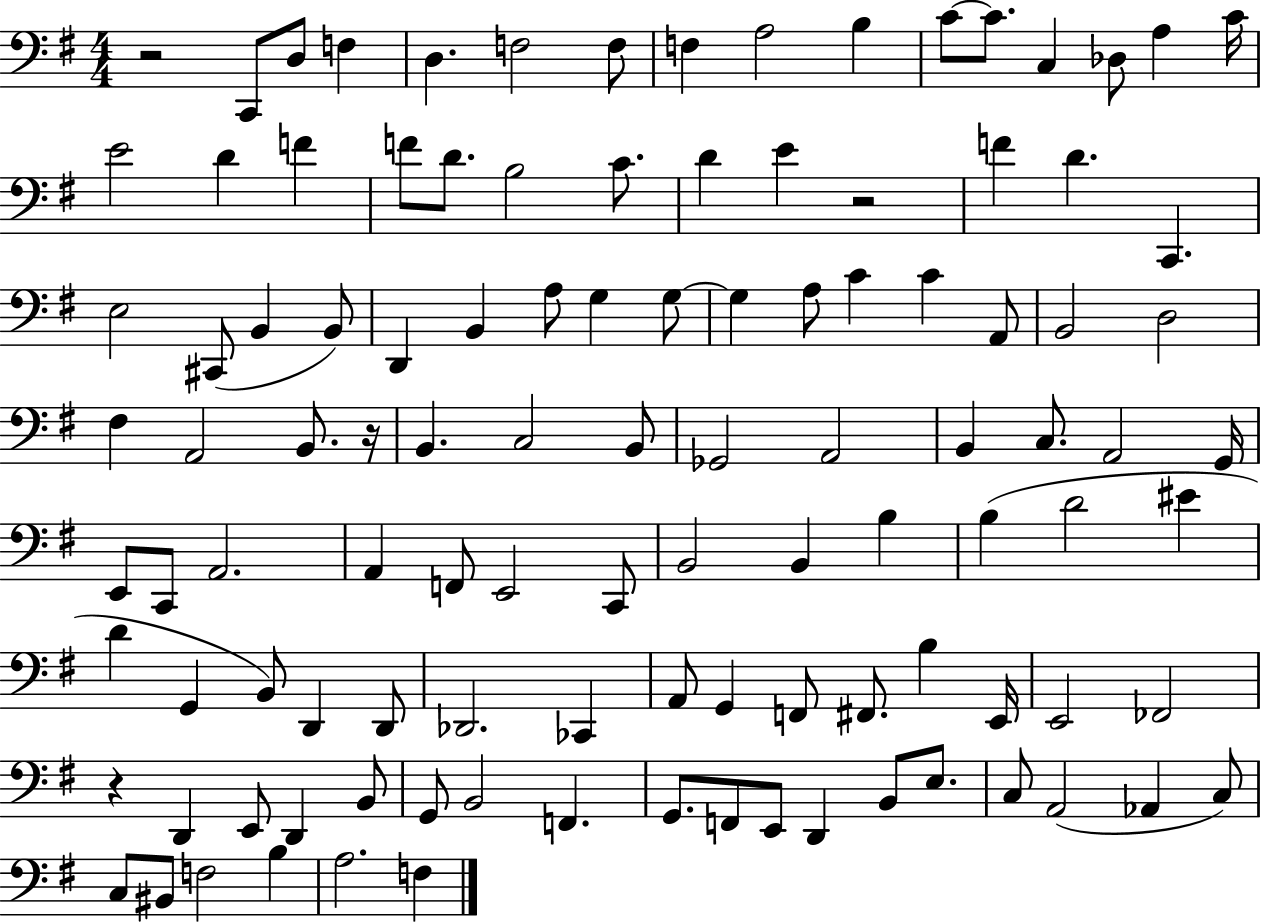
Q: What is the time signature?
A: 4/4